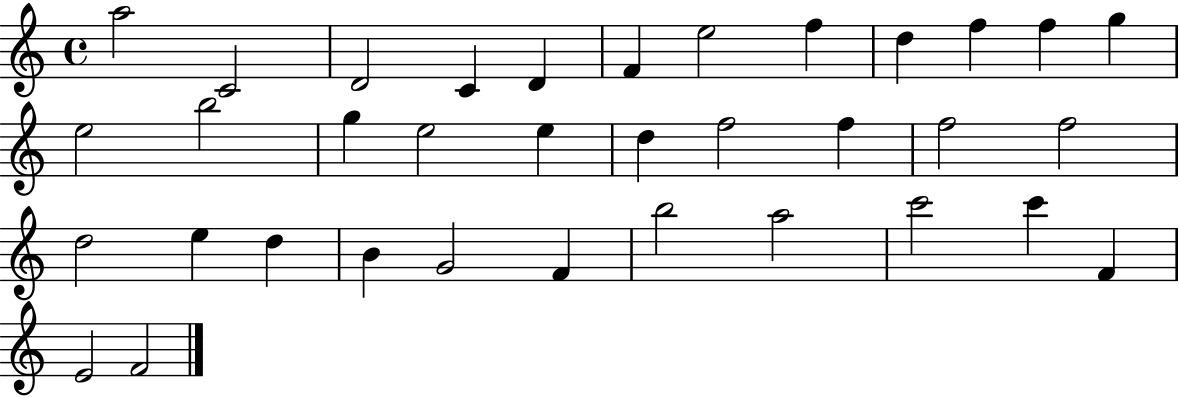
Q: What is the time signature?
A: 4/4